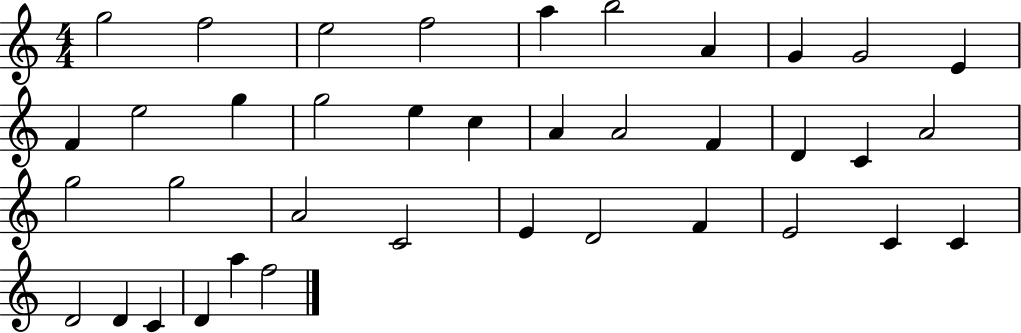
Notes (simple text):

G5/h F5/h E5/h F5/h A5/q B5/h A4/q G4/q G4/h E4/q F4/q E5/h G5/q G5/h E5/q C5/q A4/q A4/h F4/q D4/q C4/q A4/h G5/h G5/h A4/h C4/h E4/q D4/h F4/q E4/h C4/q C4/q D4/h D4/q C4/q D4/q A5/q F5/h